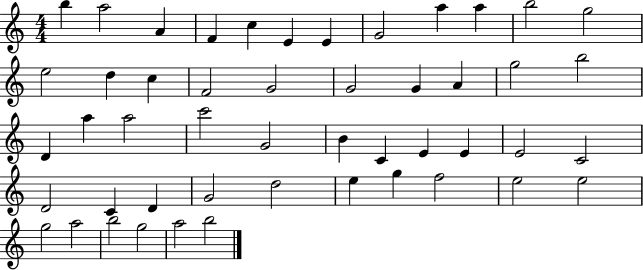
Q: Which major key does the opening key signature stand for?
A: C major